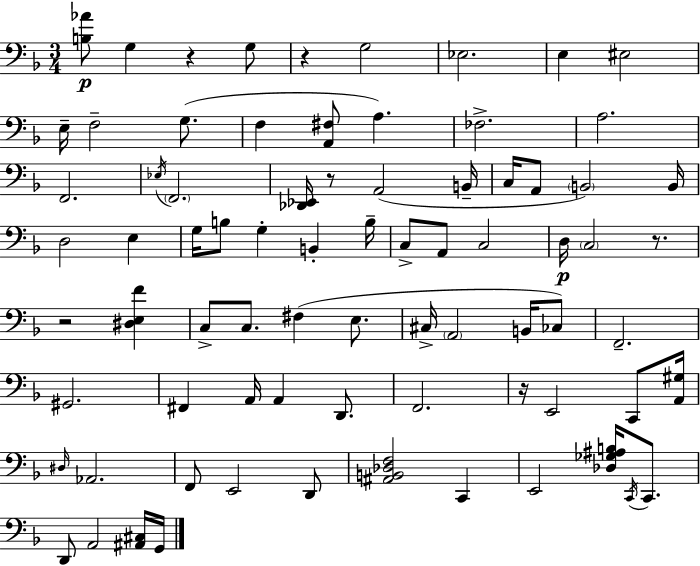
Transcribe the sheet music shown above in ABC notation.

X:1
T:
M:3/4
L:1/8
K:F clef=bass
!p![=B,_A] G,2 z2 G, | z2 G,4 | _E,6 | E,2 ^E,4 |
!tenuto!E,/2 !tenuto!F,4 (G,3/2 | F,2 [A,,^F,] A,3) | !accent!_F,6 | A,6 |
F,,6 | {/_E,/2} F,,6 | [_D,,_E,,]/2 z (A,,4 !tenuto!=B,,/2 | C,/2 A,, =B,,4) =B,,/2 |
D,4 E,2 | G,/2 =B, .G,2 .=B,,2 !tenuto!=B,/2 | !accent!C, A,, C,4 | !p!D,/2 C,4 z3/2 |
z4 [^D,E,F]2 | !accent!C, C,3/2 (^F,2 E,3/2 | !accent!^C,/2 A,,4 =B,,/2 _C,) | !tenuto!F,,6 |
^G,,6 | ^F,,2 A,,/2 A,,2 D,,3/2 | F,,6 | z/2 E,,4 C,, [A,,^G,]/2 |
{^D,/2} _A,,6 | F,, E,,4 D,, | [^A,,=B,,_D,F,]4 C,,2 | E,,4 [_D,_G,^A,=B,]/2 {/C,,/2} C,,3/2 |
D,, A,,4 [^A,,^C,]/2 G,,/2 |]